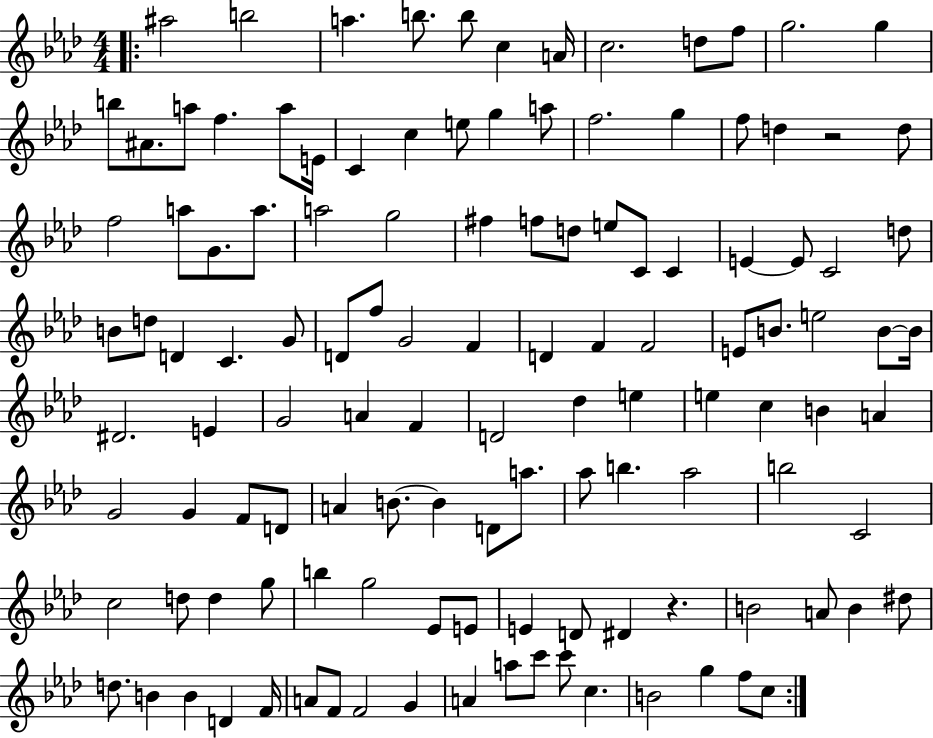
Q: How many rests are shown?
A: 2